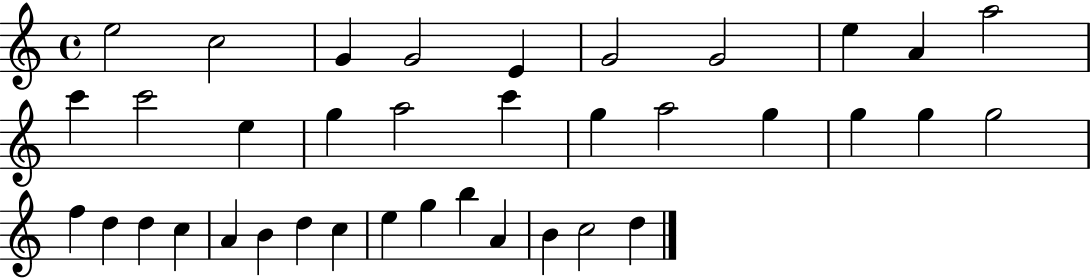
{
  \clef treble
  \time 4/4
  \defaultTimeSignature
  \key c \major
  e''2 c''2 | g'4 g'2 e'4 | g'2 g'2 | e''4 a'4 a''2 | \break c'''4 c'''2 e''4 | g''4 a''2 c'''4 | g''4 a''2 g''4 | g''4 g''4 g''2 | \break f''4 d''4 d''4 c''4 | a'4 b'4 d''4 c''4 | e''4 g''4 b''4 a'4 | b'4 c''2 d''4 | \break \bar "|."
}